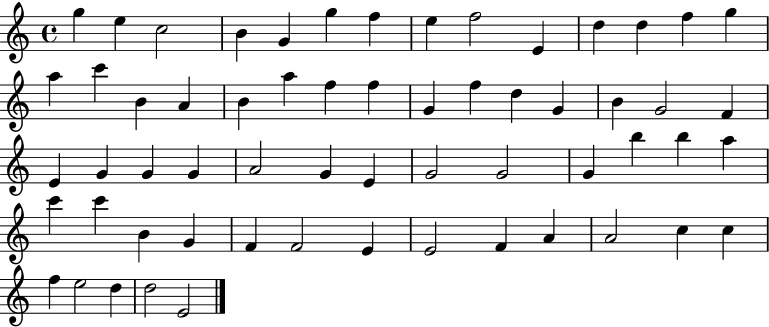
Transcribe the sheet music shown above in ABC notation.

X:1
T:
M:C
L:1/8
K:C
g2 e2 c4 | B2 G2 g2 f2 | e2 f4 E2 | d2 d2 f2 g2 |
a2 c'2 B2 A2 | B2 a2 f2 f2 | G2 f2 d2 G2 | B2 G4 F2 |
E2 G2 G2 G2 | A4 G2 E2 | G4 G4 | G2 b2 b2 a2 |
c'2 c'2 B2 G2 | F2 F4 E2 | E4 F2 A2 | A4 c2 c2 |
f2 e4 d2 | d4 E4 |]